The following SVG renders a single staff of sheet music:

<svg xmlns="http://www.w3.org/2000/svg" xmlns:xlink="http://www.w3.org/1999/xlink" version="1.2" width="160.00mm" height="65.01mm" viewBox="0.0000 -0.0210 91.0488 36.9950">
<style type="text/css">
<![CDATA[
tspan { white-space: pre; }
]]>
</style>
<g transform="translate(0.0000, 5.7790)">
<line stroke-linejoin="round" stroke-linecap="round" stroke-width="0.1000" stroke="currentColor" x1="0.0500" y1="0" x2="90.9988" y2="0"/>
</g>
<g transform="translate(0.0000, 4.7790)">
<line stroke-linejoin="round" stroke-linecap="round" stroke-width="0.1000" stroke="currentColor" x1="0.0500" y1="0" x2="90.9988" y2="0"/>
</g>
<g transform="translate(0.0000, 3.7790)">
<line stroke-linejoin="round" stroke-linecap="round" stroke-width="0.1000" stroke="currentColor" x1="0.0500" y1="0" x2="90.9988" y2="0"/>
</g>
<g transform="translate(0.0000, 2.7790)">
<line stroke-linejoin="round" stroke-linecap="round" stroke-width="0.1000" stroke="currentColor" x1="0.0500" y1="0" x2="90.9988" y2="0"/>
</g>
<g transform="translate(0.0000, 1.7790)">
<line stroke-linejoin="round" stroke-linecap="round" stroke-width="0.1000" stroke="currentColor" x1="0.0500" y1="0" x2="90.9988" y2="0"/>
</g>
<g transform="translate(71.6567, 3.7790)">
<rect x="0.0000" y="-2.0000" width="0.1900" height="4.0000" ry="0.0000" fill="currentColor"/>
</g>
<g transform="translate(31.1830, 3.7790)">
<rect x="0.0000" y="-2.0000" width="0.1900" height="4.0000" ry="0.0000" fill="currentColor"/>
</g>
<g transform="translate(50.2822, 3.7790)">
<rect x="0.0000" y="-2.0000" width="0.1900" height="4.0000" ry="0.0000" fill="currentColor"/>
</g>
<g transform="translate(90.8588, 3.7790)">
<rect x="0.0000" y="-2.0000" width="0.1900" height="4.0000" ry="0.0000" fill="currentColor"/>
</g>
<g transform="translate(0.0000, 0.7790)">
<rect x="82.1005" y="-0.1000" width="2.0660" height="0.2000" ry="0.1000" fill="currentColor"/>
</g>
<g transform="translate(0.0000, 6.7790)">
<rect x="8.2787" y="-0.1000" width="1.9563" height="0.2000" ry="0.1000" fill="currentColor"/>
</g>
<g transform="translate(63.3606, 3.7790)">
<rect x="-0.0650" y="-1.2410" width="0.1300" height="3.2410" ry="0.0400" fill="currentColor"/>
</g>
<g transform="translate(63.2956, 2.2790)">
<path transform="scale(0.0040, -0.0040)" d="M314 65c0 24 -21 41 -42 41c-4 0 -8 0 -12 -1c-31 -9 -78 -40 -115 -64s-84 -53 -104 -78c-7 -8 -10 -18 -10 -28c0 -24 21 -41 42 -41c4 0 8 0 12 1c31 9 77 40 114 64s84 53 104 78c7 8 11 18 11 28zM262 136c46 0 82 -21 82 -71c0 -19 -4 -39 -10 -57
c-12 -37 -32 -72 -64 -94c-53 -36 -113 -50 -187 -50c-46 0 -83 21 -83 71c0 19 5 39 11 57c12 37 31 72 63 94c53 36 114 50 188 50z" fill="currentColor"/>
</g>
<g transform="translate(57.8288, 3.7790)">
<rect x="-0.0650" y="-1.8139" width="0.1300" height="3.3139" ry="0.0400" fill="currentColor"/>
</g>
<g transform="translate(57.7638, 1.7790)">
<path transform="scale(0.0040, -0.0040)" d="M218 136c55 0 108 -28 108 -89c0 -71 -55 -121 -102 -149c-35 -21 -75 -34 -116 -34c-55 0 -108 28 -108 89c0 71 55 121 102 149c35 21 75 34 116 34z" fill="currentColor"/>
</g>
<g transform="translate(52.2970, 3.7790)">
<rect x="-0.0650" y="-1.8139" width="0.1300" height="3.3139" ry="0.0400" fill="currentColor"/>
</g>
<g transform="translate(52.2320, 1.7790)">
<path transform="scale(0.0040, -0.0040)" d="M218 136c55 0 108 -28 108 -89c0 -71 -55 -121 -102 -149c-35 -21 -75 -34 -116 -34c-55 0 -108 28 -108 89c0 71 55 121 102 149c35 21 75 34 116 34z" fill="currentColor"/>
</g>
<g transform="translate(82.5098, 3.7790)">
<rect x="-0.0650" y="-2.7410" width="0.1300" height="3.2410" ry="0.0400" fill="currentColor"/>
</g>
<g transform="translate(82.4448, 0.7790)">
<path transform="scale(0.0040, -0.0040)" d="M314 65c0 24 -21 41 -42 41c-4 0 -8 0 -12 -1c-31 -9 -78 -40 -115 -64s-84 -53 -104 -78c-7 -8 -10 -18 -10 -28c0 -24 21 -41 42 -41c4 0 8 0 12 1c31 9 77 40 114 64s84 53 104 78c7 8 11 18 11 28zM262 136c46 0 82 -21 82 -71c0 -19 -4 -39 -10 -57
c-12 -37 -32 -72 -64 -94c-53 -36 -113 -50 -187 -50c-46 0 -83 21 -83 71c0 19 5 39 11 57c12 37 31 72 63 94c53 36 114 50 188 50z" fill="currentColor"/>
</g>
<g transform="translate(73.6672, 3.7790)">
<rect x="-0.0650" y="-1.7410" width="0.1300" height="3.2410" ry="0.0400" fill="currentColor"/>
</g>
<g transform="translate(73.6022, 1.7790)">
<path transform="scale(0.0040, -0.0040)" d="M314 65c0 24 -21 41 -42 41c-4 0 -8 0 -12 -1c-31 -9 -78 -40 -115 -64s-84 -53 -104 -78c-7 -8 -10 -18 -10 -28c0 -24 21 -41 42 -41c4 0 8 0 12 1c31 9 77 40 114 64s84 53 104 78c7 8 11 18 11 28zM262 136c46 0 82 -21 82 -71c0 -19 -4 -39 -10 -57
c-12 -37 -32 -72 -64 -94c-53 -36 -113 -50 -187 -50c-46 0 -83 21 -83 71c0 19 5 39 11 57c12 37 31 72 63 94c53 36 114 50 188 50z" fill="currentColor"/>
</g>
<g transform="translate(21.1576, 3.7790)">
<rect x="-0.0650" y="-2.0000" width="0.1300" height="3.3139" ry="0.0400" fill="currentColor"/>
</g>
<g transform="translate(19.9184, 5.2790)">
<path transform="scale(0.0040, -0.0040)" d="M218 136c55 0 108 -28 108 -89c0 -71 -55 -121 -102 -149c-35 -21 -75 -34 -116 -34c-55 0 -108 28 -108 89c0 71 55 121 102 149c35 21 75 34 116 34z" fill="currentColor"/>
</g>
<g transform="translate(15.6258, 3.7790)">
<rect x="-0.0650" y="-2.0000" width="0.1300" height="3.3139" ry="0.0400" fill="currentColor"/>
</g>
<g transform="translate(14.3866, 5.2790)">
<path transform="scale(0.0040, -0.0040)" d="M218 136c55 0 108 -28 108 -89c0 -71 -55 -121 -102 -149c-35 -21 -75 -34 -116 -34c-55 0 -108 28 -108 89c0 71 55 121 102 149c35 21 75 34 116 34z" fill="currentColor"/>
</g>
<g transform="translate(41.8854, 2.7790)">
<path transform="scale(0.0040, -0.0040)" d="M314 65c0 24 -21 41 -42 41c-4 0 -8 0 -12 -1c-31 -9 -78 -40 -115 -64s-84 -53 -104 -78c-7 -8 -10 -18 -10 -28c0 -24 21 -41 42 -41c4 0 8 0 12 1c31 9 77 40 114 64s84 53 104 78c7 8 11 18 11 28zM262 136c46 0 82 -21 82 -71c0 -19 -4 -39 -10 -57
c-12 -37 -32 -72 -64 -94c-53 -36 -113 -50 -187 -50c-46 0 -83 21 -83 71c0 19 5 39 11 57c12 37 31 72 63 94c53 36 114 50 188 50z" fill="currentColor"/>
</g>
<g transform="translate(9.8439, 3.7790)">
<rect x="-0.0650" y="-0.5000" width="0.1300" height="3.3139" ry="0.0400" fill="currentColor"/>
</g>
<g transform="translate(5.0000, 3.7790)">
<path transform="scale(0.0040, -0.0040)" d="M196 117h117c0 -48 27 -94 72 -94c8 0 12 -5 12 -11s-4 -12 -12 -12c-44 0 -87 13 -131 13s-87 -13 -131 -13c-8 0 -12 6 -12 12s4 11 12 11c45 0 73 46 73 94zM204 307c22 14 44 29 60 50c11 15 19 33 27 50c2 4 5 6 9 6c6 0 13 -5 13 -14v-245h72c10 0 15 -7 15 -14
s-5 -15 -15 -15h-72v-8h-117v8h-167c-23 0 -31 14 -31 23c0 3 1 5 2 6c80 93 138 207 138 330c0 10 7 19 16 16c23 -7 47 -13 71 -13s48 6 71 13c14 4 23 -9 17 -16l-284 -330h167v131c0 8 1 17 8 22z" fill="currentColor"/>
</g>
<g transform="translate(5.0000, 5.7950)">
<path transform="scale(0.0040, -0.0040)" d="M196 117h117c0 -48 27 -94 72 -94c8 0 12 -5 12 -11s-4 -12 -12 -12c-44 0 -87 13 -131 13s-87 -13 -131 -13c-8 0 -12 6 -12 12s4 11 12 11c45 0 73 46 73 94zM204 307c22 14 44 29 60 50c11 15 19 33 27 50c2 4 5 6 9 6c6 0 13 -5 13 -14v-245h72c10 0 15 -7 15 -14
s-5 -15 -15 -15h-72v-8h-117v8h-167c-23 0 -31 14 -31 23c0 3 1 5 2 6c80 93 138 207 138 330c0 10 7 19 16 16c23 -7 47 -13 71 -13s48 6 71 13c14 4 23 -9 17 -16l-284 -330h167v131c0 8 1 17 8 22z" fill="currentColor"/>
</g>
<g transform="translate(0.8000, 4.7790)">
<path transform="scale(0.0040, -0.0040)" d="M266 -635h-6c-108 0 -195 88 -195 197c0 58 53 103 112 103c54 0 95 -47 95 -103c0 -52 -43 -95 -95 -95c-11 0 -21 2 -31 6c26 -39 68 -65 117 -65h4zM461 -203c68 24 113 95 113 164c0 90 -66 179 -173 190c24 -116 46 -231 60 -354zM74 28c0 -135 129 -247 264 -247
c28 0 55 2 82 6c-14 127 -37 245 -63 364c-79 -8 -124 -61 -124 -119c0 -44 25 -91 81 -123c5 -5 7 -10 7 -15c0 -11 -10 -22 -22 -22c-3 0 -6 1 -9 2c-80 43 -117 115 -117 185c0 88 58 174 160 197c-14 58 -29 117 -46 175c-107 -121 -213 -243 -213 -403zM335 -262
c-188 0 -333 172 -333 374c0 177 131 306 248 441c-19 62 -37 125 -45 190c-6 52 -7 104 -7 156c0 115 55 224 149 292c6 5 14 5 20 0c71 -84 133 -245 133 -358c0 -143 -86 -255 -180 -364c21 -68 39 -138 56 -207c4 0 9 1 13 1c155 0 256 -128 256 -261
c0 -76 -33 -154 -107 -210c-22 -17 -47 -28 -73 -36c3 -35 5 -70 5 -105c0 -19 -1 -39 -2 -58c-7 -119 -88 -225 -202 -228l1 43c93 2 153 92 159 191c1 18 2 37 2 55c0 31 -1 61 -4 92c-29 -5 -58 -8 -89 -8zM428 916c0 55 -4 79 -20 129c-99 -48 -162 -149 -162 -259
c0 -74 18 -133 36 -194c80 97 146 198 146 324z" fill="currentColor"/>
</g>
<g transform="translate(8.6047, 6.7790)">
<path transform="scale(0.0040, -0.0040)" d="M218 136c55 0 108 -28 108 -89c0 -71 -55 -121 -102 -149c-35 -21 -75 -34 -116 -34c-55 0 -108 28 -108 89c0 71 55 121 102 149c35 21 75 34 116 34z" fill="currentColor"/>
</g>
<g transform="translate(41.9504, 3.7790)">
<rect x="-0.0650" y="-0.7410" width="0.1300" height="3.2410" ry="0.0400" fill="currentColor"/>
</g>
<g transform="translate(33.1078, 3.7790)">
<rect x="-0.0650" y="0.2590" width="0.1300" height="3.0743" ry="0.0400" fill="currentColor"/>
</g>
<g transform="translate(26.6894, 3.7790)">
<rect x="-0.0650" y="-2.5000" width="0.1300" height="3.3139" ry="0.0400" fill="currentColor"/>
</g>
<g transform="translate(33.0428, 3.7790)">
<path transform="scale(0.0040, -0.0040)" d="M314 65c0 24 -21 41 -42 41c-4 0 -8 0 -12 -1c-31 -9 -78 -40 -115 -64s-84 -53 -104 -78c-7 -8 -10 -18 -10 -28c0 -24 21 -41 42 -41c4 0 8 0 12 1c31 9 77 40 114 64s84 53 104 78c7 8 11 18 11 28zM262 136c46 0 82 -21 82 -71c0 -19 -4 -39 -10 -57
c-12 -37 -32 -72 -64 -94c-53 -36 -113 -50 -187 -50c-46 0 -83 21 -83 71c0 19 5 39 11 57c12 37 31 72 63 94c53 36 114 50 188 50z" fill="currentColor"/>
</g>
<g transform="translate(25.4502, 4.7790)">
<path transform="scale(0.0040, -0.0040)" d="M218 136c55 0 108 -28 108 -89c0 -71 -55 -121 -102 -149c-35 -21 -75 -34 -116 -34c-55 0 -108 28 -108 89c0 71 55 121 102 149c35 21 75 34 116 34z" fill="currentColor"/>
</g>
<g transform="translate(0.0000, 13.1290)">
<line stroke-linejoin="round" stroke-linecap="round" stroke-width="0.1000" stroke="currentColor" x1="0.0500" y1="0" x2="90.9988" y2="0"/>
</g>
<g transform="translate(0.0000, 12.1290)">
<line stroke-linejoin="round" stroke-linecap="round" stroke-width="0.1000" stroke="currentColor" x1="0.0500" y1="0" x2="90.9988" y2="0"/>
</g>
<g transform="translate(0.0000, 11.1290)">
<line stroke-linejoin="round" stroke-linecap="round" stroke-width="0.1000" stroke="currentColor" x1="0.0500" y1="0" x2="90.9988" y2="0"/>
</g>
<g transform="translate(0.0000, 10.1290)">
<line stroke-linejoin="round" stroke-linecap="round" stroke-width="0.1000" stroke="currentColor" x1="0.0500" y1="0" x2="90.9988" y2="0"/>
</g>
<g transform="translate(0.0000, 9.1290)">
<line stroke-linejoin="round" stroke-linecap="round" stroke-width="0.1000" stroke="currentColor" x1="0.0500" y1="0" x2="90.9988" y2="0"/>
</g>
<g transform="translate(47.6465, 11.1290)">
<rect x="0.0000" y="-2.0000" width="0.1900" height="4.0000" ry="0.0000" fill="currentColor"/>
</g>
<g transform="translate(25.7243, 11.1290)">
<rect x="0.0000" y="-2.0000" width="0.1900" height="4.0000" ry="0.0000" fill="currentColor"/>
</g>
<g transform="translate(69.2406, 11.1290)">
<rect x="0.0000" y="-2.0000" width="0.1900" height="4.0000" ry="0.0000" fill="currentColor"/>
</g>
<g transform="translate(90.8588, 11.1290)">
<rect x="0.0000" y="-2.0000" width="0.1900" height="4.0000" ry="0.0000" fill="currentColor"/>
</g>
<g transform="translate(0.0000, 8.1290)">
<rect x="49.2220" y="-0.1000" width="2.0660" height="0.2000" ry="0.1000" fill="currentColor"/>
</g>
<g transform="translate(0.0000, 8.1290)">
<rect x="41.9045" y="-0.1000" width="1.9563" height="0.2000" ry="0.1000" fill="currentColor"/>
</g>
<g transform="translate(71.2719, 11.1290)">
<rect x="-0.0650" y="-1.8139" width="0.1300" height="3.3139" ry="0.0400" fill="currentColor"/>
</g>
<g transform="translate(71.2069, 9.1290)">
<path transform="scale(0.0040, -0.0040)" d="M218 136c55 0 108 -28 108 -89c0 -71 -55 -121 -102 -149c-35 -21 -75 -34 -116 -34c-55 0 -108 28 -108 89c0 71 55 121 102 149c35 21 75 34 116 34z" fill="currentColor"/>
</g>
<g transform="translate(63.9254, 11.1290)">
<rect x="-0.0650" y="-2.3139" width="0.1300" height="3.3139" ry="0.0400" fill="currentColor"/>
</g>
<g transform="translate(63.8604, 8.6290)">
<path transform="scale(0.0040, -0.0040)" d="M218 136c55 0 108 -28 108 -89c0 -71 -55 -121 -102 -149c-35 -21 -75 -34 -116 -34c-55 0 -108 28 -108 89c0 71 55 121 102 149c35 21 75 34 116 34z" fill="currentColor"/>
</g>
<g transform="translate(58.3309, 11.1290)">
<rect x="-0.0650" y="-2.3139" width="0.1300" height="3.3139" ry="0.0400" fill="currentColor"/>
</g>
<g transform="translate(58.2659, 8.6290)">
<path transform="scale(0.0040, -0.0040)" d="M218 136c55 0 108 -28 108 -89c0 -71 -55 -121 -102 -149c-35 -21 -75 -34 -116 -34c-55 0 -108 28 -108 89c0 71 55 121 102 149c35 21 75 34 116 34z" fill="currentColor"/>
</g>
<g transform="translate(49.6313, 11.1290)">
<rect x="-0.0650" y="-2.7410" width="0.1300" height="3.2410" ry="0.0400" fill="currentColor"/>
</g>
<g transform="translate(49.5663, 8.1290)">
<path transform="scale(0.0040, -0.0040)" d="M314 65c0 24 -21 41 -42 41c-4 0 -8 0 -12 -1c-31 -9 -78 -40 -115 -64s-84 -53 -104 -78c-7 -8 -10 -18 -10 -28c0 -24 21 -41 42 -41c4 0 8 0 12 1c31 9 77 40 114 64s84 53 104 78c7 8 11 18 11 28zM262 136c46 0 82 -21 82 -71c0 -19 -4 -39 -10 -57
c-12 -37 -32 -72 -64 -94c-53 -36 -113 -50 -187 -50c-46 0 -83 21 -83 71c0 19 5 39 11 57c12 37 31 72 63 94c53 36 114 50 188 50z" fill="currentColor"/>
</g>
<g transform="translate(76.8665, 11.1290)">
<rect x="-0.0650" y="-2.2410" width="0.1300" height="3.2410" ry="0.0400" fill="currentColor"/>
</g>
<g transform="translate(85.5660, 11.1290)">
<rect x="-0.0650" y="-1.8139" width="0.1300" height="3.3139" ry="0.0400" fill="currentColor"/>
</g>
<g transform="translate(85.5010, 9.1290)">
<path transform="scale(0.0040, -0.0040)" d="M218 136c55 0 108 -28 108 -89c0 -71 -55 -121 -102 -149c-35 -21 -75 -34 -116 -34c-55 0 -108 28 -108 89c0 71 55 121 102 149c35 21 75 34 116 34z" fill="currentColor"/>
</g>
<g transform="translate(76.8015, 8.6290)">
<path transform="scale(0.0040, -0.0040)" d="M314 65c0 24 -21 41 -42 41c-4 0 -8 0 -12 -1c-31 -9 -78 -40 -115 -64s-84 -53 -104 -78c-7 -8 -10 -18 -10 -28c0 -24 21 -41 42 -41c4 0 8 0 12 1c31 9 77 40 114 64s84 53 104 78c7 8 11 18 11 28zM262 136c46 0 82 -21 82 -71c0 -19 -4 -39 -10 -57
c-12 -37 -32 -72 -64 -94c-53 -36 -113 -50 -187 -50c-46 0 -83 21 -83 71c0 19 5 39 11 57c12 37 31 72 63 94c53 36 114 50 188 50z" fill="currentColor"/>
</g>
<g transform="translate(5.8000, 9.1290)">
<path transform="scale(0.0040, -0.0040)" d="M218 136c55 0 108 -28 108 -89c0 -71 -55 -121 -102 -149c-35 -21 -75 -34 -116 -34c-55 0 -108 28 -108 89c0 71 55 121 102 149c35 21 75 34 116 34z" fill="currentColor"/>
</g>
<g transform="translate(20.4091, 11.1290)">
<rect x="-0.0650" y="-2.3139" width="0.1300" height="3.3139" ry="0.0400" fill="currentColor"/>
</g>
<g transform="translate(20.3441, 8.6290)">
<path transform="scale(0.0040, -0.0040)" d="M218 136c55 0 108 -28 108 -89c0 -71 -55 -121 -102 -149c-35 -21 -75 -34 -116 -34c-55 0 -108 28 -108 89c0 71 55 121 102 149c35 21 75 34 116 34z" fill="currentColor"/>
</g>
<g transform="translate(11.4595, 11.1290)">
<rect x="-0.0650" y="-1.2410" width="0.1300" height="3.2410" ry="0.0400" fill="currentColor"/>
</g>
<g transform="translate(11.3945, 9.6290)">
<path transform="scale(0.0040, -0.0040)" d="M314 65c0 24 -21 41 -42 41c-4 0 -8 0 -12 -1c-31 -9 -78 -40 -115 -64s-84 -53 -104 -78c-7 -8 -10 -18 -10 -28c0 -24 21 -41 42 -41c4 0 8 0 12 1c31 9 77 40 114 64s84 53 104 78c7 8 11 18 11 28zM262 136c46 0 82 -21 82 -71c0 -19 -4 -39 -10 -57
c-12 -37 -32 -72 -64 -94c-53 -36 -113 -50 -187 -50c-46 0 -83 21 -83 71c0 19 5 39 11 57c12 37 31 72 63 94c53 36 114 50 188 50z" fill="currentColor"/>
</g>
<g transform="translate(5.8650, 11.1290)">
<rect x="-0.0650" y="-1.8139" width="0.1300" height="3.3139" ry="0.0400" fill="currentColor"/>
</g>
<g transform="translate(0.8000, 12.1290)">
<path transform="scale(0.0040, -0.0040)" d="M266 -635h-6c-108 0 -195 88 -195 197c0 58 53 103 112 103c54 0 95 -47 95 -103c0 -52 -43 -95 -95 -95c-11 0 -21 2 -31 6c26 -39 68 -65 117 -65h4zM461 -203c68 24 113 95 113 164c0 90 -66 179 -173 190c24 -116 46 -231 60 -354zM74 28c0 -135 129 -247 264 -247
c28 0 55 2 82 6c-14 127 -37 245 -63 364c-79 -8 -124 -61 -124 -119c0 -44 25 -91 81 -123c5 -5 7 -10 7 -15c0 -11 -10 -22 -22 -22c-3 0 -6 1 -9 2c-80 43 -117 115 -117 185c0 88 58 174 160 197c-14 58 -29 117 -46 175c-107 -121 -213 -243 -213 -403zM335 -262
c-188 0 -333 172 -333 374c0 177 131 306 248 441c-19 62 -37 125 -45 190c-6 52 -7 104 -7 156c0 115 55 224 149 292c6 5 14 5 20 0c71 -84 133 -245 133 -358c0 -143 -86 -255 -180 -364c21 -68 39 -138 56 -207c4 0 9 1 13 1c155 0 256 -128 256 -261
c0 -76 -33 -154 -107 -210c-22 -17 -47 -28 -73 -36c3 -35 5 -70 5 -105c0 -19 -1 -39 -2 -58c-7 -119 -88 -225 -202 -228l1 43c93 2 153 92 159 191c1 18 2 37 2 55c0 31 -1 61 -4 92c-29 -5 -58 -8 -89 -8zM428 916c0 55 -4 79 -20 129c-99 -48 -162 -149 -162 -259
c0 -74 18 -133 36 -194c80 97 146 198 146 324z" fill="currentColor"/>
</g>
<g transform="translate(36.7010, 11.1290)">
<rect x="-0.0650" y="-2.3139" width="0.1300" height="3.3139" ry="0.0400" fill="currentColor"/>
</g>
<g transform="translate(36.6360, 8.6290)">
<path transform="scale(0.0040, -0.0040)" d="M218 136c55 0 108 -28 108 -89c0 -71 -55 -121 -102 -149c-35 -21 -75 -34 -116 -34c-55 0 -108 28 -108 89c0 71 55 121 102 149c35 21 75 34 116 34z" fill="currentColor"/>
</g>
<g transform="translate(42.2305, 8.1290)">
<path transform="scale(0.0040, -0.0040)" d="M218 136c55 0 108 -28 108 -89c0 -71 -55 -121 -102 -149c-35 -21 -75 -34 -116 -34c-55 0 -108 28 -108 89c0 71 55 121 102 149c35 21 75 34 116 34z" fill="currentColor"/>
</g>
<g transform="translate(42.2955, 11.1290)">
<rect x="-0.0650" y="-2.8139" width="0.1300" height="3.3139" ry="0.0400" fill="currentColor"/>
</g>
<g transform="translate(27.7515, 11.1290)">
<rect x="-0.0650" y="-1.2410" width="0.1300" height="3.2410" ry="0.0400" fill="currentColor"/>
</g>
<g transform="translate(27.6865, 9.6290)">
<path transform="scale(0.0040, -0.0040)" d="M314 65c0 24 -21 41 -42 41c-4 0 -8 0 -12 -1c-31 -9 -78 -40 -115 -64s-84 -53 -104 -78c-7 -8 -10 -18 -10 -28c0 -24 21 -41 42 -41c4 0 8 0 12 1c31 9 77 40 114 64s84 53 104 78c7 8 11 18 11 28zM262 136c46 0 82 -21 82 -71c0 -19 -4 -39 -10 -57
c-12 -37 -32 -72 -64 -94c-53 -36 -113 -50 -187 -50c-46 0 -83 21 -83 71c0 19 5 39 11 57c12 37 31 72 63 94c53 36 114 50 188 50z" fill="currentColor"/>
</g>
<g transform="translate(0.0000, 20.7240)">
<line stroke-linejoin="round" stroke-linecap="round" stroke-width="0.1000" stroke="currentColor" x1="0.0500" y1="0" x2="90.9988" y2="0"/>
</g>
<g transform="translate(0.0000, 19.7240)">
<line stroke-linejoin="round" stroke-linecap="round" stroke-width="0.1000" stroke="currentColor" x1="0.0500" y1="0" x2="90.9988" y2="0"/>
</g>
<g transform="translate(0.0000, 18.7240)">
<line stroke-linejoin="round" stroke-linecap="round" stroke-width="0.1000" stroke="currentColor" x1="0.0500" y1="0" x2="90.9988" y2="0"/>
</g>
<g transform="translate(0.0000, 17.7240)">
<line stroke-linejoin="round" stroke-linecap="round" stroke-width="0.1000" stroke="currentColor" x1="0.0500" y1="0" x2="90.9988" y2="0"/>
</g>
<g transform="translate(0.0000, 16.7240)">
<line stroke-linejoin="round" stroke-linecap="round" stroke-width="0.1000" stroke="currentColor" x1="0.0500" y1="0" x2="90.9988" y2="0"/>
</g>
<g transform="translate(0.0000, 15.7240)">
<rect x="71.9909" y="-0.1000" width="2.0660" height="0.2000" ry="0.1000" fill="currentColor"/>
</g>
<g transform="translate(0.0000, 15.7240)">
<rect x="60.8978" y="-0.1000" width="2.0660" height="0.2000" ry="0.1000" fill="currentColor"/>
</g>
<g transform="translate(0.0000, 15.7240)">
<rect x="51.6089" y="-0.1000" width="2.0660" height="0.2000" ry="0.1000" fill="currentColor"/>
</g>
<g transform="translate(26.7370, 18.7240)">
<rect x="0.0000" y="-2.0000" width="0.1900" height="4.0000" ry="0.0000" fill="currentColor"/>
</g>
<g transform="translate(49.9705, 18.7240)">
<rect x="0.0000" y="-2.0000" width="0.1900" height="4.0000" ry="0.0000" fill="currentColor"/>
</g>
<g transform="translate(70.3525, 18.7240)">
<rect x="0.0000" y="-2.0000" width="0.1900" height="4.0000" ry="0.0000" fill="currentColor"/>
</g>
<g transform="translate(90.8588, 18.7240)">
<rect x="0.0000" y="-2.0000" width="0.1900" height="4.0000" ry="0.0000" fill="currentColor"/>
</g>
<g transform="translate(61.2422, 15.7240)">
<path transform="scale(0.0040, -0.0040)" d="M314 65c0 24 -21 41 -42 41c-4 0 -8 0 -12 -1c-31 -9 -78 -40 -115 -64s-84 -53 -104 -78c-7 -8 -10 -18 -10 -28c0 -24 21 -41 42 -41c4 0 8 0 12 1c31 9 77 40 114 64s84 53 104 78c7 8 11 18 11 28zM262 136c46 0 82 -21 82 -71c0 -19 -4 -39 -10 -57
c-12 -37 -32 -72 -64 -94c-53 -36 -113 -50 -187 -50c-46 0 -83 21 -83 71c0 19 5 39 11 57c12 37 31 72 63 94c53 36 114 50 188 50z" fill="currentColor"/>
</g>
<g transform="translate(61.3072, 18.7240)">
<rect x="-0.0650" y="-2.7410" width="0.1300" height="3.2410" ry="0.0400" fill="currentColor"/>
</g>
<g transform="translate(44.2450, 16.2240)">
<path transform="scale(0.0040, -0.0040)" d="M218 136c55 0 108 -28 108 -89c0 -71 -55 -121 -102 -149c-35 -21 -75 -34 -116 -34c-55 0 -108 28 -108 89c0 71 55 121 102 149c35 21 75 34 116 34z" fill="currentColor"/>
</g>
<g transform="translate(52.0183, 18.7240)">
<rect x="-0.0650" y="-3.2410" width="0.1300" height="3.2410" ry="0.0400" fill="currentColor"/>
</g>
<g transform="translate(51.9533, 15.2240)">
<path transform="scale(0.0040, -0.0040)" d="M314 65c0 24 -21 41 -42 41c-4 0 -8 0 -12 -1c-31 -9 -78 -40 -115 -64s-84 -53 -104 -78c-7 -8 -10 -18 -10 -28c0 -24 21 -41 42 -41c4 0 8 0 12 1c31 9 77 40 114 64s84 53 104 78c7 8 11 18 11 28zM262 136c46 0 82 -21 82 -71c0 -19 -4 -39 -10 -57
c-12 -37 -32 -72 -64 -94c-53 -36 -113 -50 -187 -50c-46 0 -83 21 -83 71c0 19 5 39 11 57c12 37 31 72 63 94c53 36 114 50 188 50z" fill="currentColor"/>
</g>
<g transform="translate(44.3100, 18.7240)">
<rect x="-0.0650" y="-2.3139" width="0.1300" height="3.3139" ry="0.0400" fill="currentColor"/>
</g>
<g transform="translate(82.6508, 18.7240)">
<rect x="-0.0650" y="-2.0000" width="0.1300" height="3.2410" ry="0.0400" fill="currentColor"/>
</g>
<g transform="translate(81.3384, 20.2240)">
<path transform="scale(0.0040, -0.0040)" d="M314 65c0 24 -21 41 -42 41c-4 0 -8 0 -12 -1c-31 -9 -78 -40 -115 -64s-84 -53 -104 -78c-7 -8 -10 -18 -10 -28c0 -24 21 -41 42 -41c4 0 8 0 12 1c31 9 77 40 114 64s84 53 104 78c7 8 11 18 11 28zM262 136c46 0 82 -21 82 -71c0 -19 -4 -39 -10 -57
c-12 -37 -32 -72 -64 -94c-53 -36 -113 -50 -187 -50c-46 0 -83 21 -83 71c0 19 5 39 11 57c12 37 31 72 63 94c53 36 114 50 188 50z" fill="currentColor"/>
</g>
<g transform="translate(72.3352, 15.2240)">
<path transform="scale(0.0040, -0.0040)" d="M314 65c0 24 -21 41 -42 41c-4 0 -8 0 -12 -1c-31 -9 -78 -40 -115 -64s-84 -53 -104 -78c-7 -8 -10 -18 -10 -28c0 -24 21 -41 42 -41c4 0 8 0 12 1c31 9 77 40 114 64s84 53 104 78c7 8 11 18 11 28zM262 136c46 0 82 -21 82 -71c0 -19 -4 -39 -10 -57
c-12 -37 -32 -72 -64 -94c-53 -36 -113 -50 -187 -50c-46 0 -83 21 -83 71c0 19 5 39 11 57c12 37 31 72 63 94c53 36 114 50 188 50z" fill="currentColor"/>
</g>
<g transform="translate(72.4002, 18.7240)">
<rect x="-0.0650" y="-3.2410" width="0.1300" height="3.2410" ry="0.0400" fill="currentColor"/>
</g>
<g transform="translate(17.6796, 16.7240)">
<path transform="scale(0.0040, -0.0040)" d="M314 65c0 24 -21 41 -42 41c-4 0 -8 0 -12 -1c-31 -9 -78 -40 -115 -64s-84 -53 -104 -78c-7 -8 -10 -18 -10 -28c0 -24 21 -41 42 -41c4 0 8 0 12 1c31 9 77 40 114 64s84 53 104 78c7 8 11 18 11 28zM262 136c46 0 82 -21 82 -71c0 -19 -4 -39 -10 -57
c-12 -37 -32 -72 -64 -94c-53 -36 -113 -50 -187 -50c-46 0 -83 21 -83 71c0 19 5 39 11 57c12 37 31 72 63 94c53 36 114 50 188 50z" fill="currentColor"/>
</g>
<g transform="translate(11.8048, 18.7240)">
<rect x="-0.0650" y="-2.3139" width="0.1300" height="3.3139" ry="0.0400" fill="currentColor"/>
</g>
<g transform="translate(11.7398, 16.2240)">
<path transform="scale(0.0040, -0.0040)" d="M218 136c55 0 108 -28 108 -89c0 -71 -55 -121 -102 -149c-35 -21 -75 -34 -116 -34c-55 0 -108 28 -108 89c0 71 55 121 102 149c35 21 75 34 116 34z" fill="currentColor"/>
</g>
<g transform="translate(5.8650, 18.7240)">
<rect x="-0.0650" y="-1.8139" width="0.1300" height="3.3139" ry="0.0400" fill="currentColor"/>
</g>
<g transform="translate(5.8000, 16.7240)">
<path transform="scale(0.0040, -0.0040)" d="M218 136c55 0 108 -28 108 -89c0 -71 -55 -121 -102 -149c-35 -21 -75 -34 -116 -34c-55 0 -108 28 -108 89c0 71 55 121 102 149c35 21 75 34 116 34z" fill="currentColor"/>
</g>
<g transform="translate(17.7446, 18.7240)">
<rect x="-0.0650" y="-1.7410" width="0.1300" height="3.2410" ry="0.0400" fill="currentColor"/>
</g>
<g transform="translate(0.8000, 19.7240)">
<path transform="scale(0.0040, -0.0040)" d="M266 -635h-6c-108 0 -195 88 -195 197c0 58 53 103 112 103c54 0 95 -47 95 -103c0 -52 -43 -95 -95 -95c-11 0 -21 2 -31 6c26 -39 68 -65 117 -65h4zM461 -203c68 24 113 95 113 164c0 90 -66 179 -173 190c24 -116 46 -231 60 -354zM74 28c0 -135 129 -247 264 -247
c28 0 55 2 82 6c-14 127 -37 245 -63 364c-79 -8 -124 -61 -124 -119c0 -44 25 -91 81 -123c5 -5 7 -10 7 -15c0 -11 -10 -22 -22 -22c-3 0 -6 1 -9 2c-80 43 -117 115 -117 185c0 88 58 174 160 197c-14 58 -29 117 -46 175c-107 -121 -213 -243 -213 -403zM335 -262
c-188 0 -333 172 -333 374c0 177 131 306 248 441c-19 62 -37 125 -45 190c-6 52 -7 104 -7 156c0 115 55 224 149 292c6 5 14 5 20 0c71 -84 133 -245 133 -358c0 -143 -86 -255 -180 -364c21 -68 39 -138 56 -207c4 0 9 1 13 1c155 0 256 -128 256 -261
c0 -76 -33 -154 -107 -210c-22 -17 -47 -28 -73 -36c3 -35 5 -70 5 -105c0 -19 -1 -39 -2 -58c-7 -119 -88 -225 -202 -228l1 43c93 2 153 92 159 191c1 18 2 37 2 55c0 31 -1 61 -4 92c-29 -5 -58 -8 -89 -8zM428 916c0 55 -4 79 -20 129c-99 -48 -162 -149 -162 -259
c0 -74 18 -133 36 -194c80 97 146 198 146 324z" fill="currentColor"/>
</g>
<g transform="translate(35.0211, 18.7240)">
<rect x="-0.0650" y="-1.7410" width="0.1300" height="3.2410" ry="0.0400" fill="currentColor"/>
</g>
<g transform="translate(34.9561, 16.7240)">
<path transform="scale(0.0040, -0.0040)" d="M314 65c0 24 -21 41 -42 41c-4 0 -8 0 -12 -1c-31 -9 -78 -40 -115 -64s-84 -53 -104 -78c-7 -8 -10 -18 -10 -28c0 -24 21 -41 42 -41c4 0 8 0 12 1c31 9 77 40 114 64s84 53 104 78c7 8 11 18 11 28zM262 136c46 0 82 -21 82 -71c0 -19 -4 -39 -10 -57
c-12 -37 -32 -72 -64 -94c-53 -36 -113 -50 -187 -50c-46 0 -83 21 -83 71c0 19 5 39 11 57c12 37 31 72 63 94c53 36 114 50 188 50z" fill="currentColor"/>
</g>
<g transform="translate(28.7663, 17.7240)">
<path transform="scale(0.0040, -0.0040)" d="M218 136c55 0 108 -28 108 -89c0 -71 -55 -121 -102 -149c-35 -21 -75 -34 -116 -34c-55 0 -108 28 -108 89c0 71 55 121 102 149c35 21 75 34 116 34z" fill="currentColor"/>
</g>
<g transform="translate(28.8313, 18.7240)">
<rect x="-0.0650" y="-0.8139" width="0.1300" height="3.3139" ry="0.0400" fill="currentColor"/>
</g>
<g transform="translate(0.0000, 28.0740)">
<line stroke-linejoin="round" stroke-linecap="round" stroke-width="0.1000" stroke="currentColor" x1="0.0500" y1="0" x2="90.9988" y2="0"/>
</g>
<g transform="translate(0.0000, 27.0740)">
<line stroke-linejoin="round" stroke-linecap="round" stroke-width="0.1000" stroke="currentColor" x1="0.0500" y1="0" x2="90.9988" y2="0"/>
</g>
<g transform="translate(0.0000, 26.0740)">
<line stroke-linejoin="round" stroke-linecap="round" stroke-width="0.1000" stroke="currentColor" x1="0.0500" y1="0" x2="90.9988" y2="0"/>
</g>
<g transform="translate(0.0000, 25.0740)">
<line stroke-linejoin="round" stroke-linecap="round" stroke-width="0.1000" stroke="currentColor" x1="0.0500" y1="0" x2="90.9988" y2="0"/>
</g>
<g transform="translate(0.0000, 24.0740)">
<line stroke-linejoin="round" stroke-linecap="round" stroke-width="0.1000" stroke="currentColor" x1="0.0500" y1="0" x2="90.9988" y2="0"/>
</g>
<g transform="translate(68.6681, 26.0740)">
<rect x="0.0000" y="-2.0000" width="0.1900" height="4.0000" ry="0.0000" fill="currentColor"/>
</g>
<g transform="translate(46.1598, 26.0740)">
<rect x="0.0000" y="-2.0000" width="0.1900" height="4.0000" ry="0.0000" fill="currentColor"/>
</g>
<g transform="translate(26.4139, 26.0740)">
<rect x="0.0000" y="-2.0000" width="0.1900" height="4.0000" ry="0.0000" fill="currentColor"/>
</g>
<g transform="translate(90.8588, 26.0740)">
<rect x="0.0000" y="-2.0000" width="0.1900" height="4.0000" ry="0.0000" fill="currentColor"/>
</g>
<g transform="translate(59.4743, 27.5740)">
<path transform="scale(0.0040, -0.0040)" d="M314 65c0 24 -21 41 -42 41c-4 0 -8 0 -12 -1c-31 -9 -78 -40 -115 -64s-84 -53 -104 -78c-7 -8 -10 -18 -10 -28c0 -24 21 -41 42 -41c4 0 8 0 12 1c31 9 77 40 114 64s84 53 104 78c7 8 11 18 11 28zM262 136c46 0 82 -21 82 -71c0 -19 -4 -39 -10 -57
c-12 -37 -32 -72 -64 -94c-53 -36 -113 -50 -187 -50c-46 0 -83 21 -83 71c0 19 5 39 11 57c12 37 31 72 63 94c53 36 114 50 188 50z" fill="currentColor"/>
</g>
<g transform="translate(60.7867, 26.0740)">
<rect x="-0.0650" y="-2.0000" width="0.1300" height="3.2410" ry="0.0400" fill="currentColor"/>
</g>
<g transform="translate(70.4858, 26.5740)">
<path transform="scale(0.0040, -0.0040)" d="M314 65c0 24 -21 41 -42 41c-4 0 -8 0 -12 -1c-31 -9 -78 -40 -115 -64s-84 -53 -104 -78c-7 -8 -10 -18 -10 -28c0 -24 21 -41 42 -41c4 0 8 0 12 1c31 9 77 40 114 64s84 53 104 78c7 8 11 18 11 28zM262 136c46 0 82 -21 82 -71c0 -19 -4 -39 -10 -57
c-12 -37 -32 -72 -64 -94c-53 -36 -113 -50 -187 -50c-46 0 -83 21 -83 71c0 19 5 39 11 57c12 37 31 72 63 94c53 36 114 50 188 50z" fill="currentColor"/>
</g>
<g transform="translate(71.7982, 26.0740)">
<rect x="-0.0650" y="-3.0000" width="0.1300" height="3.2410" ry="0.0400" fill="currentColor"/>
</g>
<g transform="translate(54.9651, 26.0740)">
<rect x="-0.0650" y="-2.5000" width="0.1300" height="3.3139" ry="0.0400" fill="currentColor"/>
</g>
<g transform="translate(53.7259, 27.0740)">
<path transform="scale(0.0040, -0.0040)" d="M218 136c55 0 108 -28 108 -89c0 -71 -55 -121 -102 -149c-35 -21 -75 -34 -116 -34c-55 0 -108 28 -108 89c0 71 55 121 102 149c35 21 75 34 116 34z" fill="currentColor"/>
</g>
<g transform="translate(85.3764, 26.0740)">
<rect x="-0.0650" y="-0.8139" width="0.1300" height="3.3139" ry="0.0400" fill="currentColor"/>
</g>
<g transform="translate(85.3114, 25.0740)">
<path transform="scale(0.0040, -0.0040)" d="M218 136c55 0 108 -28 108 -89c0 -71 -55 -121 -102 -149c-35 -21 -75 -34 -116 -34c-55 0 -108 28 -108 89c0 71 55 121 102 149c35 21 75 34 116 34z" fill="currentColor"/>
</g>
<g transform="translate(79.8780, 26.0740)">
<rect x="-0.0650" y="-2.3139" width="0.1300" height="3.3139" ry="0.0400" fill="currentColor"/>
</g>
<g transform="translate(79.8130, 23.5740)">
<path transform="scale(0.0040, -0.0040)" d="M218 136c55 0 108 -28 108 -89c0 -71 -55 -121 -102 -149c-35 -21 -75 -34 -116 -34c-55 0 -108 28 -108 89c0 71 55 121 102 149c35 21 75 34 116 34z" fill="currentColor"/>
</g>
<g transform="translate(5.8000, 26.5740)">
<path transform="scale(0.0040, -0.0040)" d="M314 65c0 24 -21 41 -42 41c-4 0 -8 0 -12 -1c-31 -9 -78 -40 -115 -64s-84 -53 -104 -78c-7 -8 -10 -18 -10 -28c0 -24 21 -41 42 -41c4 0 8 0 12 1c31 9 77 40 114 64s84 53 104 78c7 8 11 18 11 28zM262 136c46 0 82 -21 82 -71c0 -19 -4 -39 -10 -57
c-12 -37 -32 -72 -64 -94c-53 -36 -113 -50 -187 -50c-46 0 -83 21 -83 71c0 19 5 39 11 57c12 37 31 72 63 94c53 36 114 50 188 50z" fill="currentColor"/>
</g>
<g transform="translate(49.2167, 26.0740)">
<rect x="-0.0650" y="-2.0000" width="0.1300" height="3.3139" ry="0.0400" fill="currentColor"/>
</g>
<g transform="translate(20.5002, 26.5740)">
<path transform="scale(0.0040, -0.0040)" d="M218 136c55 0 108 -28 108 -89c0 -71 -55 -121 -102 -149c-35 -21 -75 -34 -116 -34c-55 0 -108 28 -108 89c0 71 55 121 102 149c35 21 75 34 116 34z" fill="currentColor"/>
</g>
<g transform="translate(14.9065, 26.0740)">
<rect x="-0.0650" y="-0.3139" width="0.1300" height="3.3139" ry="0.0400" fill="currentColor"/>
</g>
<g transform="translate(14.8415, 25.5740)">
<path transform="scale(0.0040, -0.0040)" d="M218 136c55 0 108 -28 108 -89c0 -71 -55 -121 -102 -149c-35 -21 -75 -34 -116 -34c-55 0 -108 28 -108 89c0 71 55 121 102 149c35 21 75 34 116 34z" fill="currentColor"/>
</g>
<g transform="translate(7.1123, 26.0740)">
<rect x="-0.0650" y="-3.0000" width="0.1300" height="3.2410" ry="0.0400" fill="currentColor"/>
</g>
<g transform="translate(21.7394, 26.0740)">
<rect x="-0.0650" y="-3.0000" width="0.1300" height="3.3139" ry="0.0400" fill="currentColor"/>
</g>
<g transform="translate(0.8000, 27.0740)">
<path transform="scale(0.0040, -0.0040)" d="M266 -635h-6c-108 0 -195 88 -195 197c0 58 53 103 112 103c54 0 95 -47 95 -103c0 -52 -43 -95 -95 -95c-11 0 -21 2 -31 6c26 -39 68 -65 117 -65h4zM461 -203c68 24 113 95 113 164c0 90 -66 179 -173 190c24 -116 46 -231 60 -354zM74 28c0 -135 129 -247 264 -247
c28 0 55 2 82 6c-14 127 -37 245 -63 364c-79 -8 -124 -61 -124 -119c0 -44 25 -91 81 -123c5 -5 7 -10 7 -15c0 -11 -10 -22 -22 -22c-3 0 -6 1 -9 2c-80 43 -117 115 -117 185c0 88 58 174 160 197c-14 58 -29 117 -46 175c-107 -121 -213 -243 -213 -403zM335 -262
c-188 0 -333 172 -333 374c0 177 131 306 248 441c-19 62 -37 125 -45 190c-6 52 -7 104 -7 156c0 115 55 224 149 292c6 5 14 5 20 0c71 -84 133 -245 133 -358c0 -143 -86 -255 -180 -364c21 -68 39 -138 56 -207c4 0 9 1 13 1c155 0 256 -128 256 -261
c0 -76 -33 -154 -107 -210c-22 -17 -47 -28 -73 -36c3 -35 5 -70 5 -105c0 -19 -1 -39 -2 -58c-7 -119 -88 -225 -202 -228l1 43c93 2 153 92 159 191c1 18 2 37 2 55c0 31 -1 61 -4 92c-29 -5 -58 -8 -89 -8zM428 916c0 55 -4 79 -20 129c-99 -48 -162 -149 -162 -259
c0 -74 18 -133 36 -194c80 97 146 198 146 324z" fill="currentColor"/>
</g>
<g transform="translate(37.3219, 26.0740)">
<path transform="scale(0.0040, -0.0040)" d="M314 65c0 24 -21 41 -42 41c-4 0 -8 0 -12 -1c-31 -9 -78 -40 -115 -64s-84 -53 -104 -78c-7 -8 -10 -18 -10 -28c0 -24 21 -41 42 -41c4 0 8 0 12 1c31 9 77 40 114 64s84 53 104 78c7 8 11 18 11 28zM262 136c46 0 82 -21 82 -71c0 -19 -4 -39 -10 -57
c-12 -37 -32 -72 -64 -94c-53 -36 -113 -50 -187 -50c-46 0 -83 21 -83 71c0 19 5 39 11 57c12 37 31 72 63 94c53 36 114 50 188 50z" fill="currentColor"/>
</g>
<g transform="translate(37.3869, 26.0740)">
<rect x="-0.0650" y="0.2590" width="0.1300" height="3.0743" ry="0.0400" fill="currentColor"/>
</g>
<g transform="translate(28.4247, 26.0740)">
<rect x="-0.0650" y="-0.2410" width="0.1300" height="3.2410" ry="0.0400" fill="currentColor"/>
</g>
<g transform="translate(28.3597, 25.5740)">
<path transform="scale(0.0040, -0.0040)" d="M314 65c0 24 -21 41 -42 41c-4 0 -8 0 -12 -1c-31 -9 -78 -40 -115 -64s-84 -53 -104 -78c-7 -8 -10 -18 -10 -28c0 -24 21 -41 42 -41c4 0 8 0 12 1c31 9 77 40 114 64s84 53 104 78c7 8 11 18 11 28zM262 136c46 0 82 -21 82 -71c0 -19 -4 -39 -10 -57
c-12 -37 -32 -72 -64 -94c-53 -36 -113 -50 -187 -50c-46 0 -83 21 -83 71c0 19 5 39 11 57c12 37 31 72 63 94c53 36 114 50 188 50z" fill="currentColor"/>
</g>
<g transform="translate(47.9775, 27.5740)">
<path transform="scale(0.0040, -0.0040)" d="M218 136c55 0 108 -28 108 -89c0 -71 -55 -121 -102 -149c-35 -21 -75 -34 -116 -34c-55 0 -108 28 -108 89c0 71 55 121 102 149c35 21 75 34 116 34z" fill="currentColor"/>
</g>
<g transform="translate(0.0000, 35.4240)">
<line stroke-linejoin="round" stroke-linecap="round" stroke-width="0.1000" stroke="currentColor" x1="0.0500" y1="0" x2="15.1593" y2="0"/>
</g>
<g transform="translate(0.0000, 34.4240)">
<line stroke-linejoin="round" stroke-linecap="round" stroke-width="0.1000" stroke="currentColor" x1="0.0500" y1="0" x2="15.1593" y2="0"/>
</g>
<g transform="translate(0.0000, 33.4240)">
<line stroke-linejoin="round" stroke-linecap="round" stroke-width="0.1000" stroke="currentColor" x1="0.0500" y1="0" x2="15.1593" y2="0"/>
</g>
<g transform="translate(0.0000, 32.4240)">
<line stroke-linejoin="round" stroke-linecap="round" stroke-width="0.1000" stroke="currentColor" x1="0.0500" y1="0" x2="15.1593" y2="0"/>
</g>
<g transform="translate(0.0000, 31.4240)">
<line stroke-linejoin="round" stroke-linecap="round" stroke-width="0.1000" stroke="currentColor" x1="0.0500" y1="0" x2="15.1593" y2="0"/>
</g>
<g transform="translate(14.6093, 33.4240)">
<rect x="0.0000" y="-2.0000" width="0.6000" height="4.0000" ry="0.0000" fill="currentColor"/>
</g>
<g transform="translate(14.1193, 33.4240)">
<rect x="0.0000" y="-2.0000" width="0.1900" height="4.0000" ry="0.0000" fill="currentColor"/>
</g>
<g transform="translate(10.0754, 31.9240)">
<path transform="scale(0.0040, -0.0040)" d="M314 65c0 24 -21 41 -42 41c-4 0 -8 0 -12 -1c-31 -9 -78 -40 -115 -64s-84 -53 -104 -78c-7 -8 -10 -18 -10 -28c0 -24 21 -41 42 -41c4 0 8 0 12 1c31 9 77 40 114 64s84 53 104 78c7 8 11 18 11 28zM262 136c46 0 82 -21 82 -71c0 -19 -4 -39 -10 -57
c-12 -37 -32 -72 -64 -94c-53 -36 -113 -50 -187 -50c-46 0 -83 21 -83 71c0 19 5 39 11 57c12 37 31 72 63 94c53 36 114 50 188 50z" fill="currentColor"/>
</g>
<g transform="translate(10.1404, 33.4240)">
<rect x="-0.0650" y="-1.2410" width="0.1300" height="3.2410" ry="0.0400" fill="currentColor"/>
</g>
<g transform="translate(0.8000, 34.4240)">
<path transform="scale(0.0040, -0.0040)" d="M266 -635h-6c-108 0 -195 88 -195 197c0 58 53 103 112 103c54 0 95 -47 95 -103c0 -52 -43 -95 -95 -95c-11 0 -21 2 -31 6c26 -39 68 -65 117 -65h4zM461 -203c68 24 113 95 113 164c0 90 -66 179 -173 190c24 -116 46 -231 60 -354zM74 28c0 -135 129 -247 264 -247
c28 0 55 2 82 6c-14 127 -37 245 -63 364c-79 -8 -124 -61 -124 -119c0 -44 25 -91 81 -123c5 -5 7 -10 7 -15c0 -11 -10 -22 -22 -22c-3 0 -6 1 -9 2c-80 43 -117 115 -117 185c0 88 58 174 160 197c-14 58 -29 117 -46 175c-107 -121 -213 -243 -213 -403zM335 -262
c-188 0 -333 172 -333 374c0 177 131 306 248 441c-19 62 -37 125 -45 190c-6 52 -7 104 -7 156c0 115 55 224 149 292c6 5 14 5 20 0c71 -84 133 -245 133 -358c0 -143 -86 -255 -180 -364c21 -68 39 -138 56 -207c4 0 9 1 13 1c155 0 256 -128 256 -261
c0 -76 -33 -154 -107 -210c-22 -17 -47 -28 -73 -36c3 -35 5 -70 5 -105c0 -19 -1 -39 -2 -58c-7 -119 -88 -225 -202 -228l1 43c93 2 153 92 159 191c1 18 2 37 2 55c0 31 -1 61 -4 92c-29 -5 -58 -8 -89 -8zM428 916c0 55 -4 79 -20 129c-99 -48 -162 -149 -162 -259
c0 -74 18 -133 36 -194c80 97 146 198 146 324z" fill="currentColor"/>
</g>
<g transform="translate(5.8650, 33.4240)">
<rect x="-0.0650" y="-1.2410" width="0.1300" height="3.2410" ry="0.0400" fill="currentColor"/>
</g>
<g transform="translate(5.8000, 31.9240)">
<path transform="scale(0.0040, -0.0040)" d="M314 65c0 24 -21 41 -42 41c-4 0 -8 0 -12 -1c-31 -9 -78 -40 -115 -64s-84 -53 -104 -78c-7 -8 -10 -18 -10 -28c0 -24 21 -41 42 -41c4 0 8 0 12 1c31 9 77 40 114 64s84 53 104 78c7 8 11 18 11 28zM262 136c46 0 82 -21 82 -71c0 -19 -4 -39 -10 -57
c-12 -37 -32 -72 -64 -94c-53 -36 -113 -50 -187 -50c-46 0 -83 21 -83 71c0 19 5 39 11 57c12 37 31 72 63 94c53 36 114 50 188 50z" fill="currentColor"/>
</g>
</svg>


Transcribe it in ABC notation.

X:1
T:
M:4/4
L:1/8
K:C
C2 F2 F2 G2 | B4 d4 | f2 f2 e4 | f4 a4 |
f2 e4 g2 | e4 g2 a2 | a4 g2 g2 | f2 g4 f2 |
f2 g2 f4 | d2 f4 g2 | b4 a4 | b4 F4 |
A4 c2 A2 | c4 B4 | F2 G2 F4 | A4 g2 d2 |
e4 e4 |]